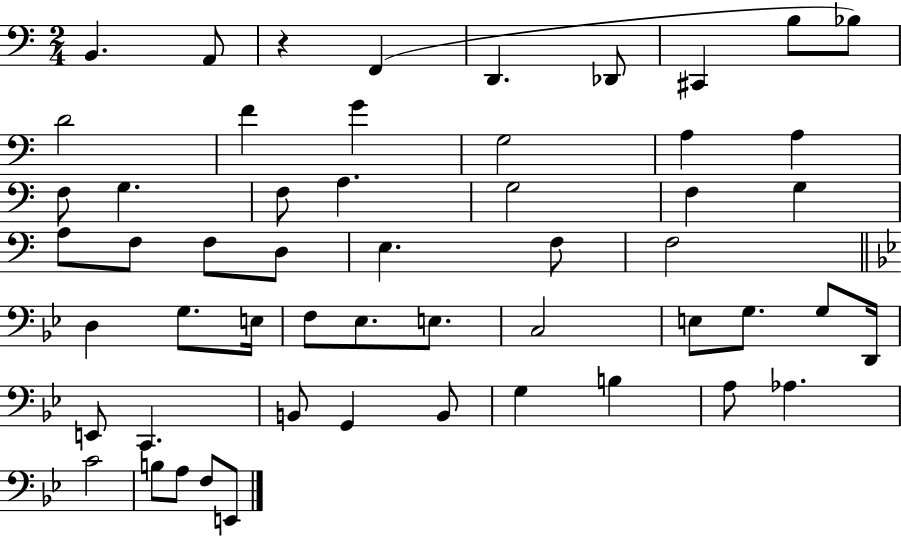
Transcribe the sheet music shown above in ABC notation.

X:1
T:
M:2/4
L:1/8
K:C clef=bass
B,,3 A,, | z2 (F,,2 | D,,3 _D,, | ^C,,2 B, _B,) |
D4 | F2 G2 | G,4 | A,2 A,2 |
F, G,3 | F, A,3 | G,4 | F,2 G,2 |
A, F, F, D, | E,3 F, | F,4 ||
K:Bb clef=bass
D,2 G,3/2 =E,/2 | F, E,3/2 =E,3/2 | C,4 | =E, G,3/2 G, D,,/2 |
=E,, C,,3 | =B,, G,,2 =B,, | G,2 =B,2 | A, _A,3 |
C4 | =B, A, F, =E,, |]